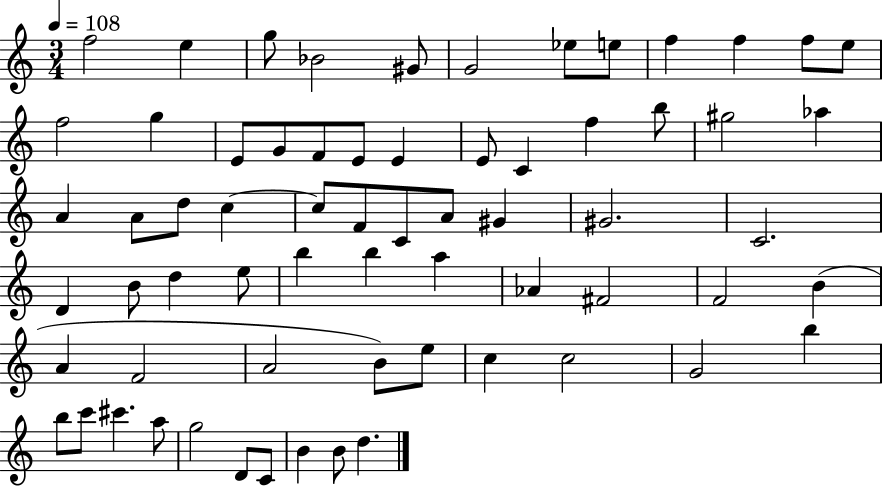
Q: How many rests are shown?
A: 0